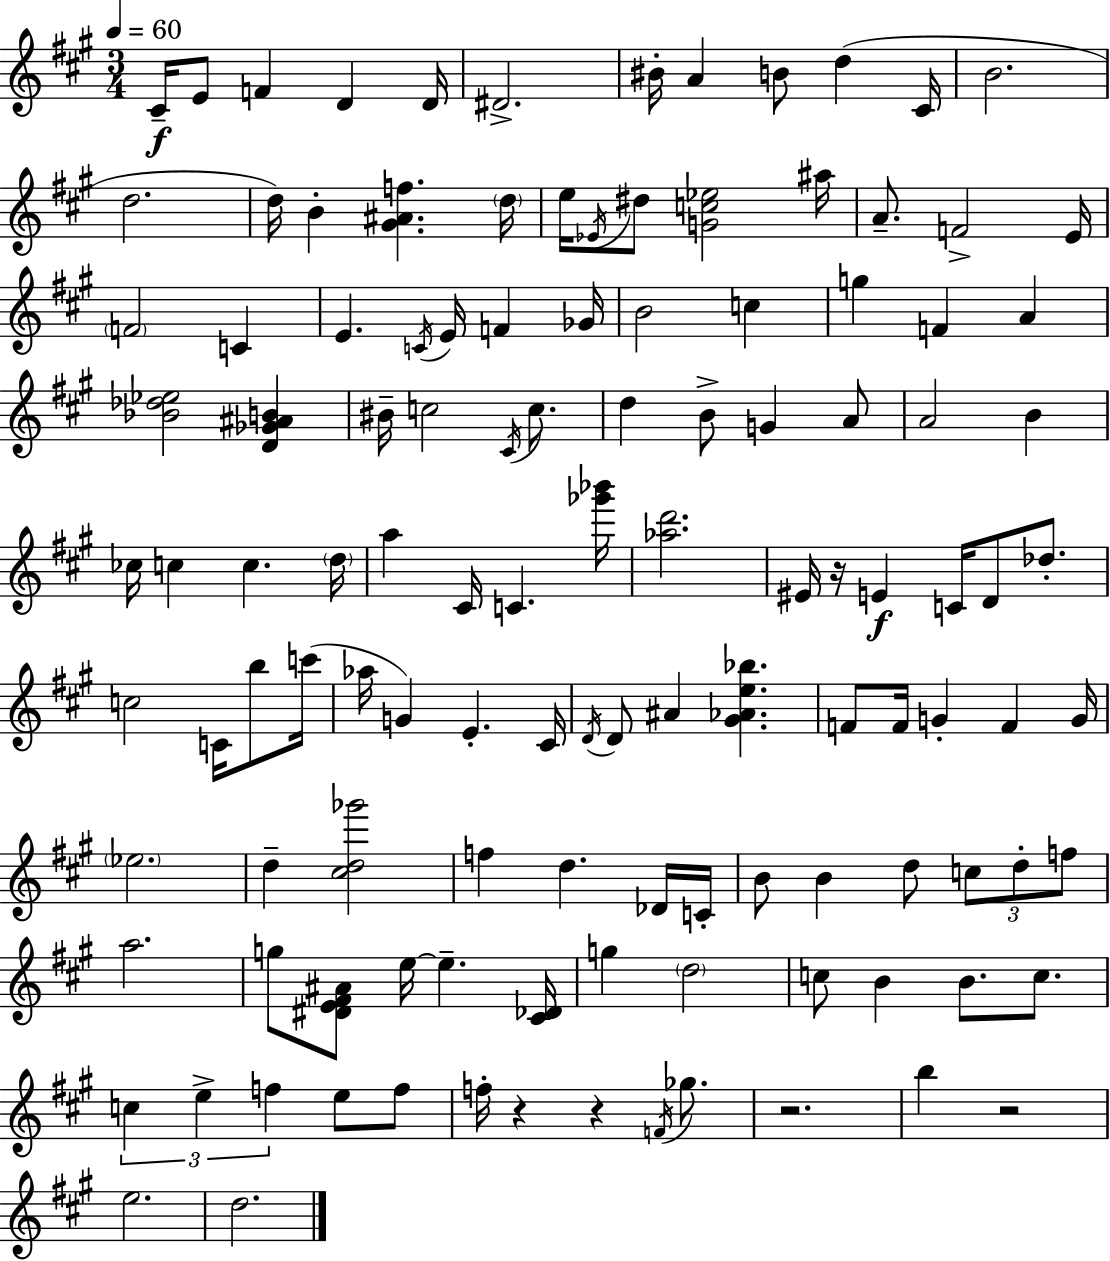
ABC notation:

X:1
T:
M:3/4
L:1/8
Q:1/4=60
K:A
!f!!tenuto!C/2 E =F2 D2 D/2 | !accent!^D6 | .^B/2 A2 =B (d2 C/2 | B6 |
d6 | d/2) .B2 [G^A=f]3 d/2 | e/2 {/_E/2} ^d [=G=c_e]4 ^a/2 | !tenuto!A3/2 !accent!=F4 E/2 |
=F4 =C2 | E3 {/=C/2} E/2 =F2 _G/2 | B4 =c2 | =g2 =F2 A2 |
[_B_d_e]4 [=D_G^A=B]2 | !tenuto!^B/2 =c4 {/^C/2} =c3/2 | d2 !accent!B =G2 A | A4 B2 |
_c/2 =c2 =c3 d/2 | a2 C/2 =C3 [_g'_b']/2 | [_ad']6 | ^E/2 z/2 !f!=E2 =C/2 D ._d3/2 |
=c4 =C/2 b (=c'/2 | _a/2 =G2) .E3 C/2 | {/D/2} D ^A2 [G_Ae_b]3 | =F =F/2 .=G2 =F2 =G/2 |
_e6 | !tenuto!d2 [cd_g']4 | =f2 d3 _D/2 .=C/2 | B B2 d (3=c .d =f |
a6 | =g [^DEF^A] e/2- !tenuto!e3 [C_D]/2 | =g2 d4 | =c B2 B3/2 =c3/2 |
(3=c2 !accent!e2 =f2 e =f | .=f/2 z2 z2 {/=F/2} _g3/2 | z6 | b2 z4 |
e6 | d6 |]